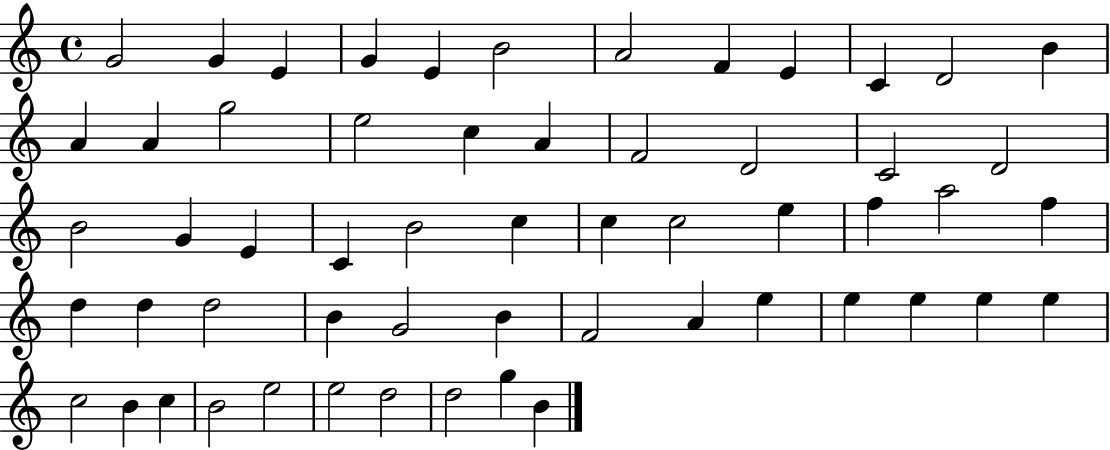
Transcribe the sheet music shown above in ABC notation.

X:1
T:
M:C
L:1/8
K:C
G4 G2 E2 | G2 E2 B4 | A4 F2 E2 | C2 D4 B2 |
A2 A2 g4 | e4 c2 A2 | F4 D4 | C4 D4 |
B4 G2 E2 | C2 B4 c2 | c2 c4 e2 | f2 a4 f2 |
d2 d2 d4 | B2 G4 B2 | F4 A2 e2 | e2 e2 e2 e2 |
c4 B2 c2 | B4 e4 | e4 d4 | d4 g2 B2 |]